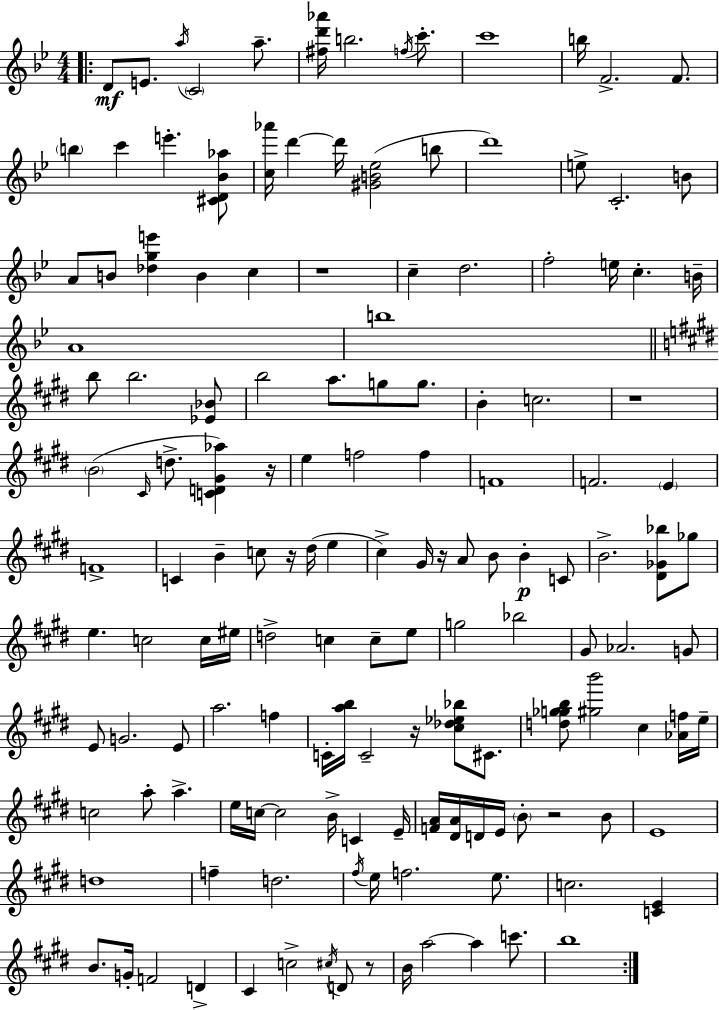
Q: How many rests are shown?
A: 8